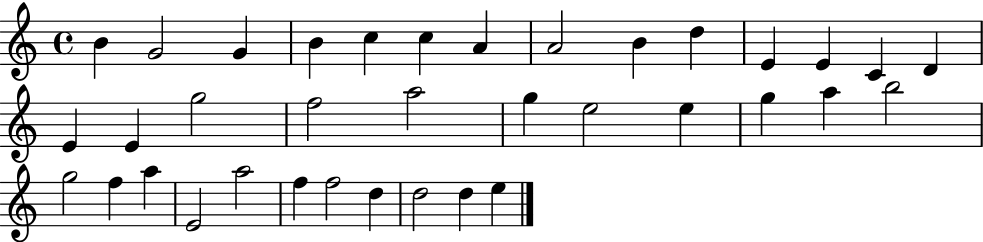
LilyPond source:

{
  \clef treble
  \time 4/4
  \defaultTimeSignature
  \key c \major
  b'4 g'2 g'4 | b'4 c''4 c''4 a'4 | a'2 b'4 d''4 | e'4 e'4 c'4 d'4 | \break e'4 e'4 g''2 | f''2 a''2 | g''4 e''2 e''4 | g''4 a''4 b''2 | \break g''2 f''4 a''4 | e'2 a''2 | f''4 f''2 d''4 | d''2 d''4 e''4 | \break \bar "|."
}